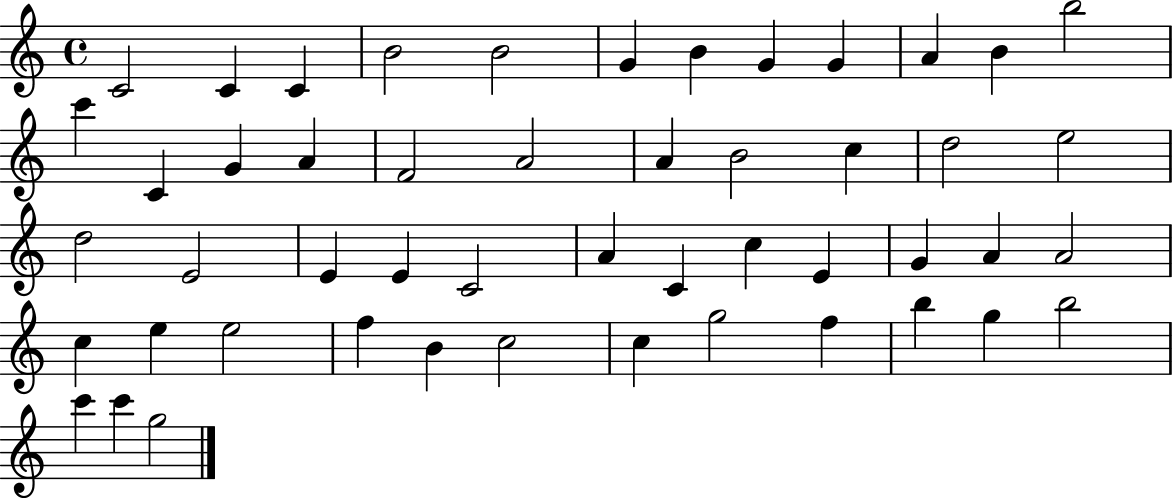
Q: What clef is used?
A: treble